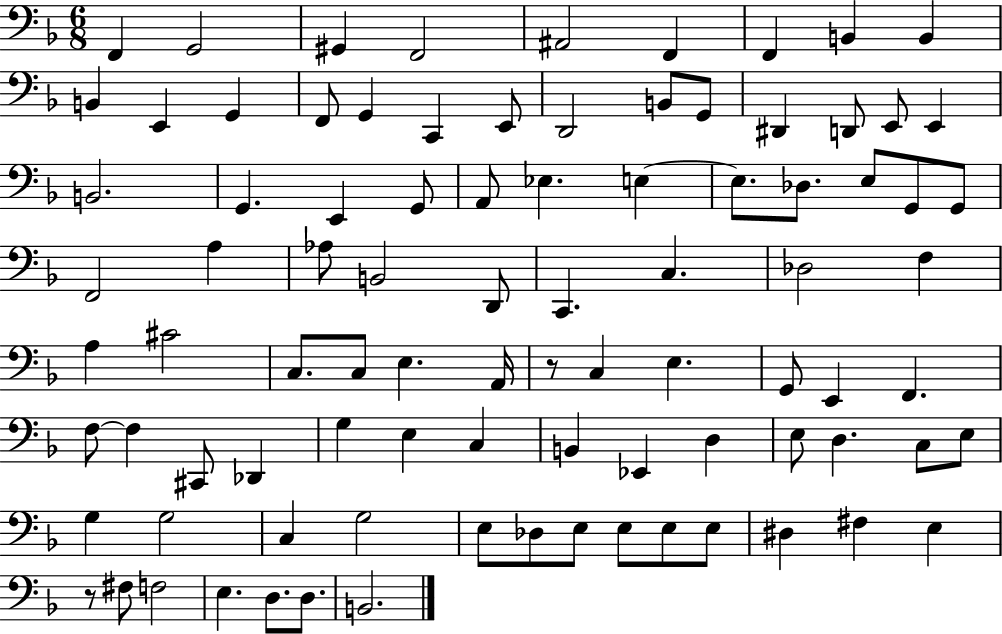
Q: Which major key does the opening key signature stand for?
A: F major